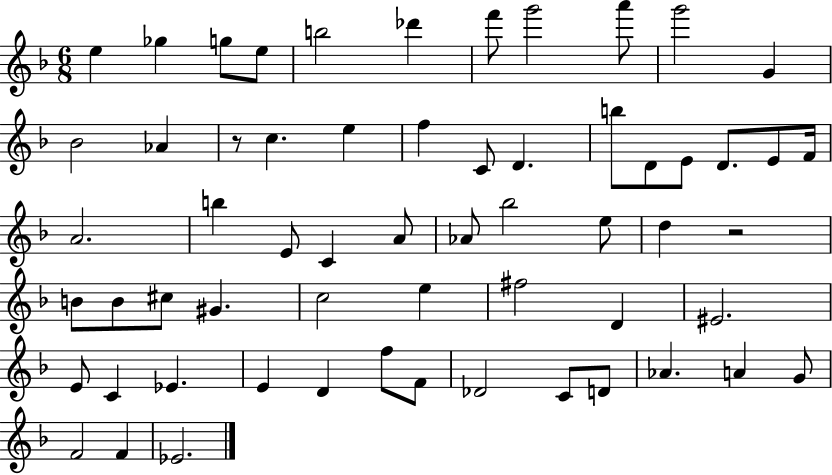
E5/q Gb5/q G5/e E5/e B5/h Db6/q F6/e G6/h A6/e G6/h G4/q Bb4/h Ab4/q R/e C5/q. E5/q F5/q C4/e D4/q. B5/e D4/e E4/e D4/e. E4/e F4/s A4/h. B5/q E4/e C4/q A4/e Ab4/e Bb5/h E5/e D5/q R/h B4/e B4/e C#5/e G#4/q. C5/h E5/q F#5/h D4/q E#4/h. E4/e C4/q Eb4/q. E4/q D4/q F5/e F4/e Db4/h C4/e D4/e Ab4/q. A4/q G4/e F4/h F4/q Eb4/h.